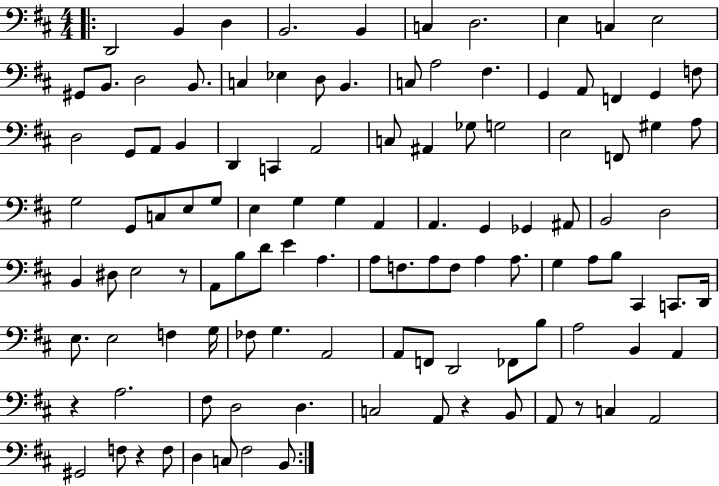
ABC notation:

X:1
T:
M:4/4
L:1/8
K:D clef=bass
|: D,,4 B,,2 D,2 | B,,6 B,,2 | =C,2 D,6 | E,2 =C,2 E,4 |
^G,, B,,3/2 D,4 B,,3/2 | =C,2 _E,2 D, B,,3 | =C, A,4 F,3 | G,,2 A,, =F,,2 G,,2 =F, |
D,4 G,, A,, B,,2 | D,,2 =C,,2 A,,4 | =C, ^A,,2 _G, =G,4 | E,4 =F,, ^G,2 A, |
G,4 G,, =C, E, G, | E,2 G,2 G,2 A,,2 | A,,3 G,,2 _G,,2 ^A,, | B,,4 D,4 |
B,,2 ^D, E,4 z | A,, B, D E2 A,3 | A, =F,3/2 A, =F, A,2 A,3/2 | G,2 A, B, C,,2 =C,,3/2 D,,/2 |
E,3/2 E,4 =F,2 G,/2 | _F, G,3 A,,4 | A,, =F,, D,,4 _F,, B, | A,4 B,,2 A,,2 |
z2 A,6 | F, D,4 D,3 | =C,4 A,, z2 B,, | A,, z =C,2 A,,4 |
^G,,4 =F, z2 =F, | D,2 =C, F,4 B,, :|